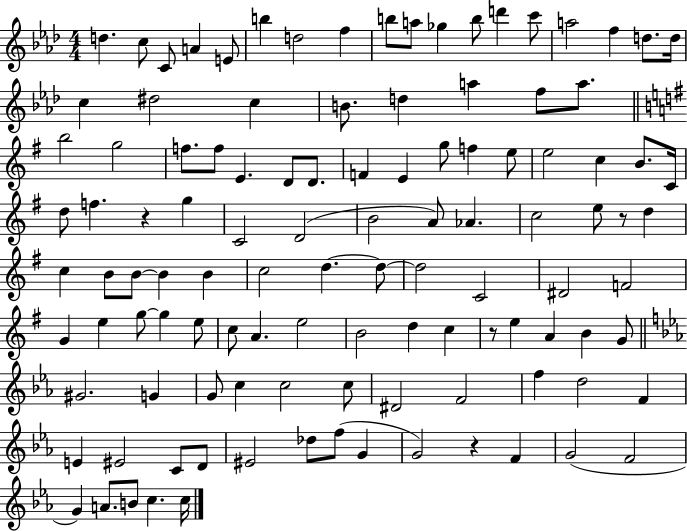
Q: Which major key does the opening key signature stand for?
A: Ab major